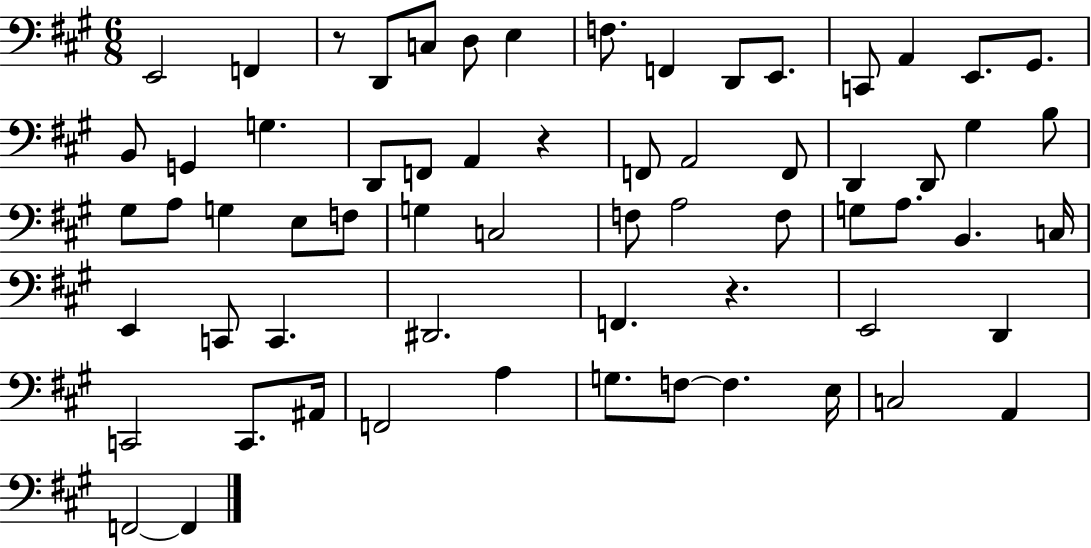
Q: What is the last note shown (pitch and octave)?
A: F2